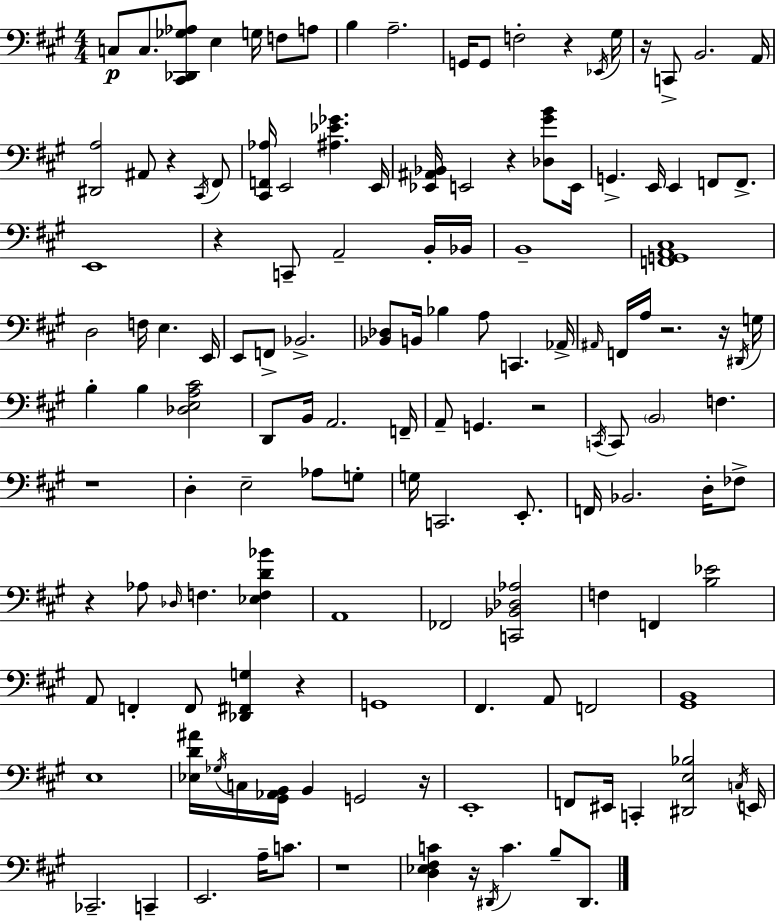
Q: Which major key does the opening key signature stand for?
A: A major